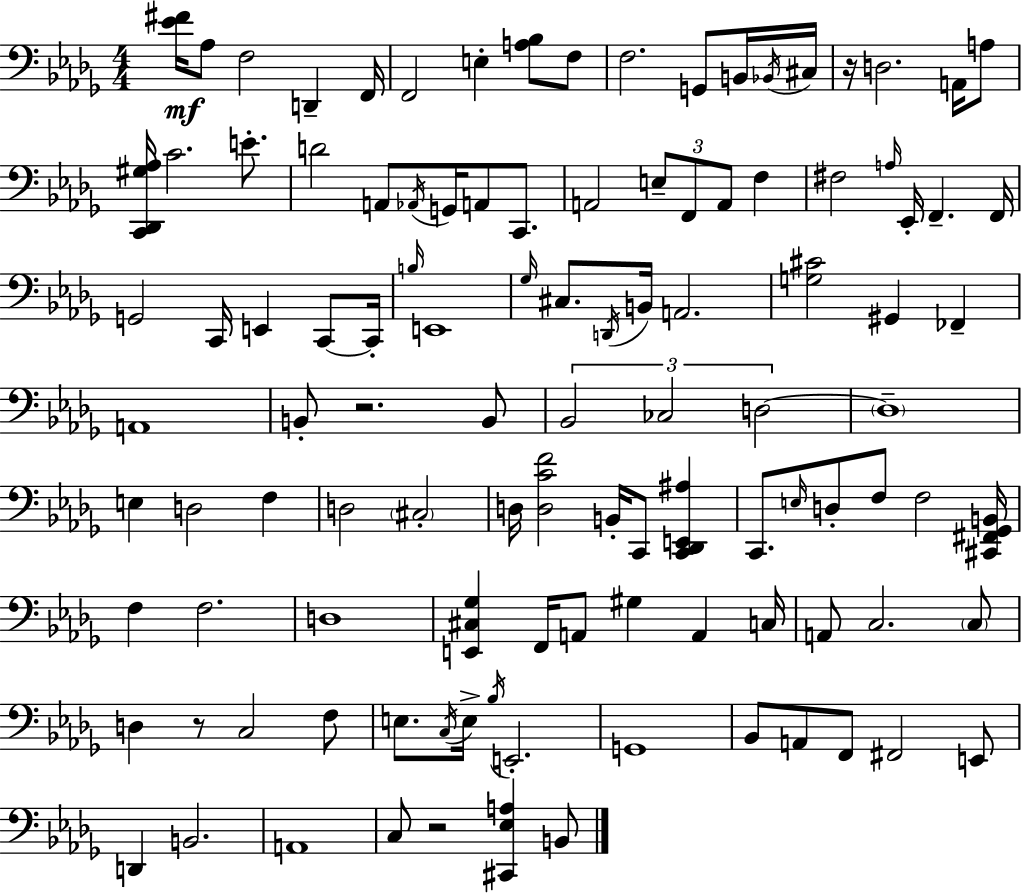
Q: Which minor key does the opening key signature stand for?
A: Bb minor